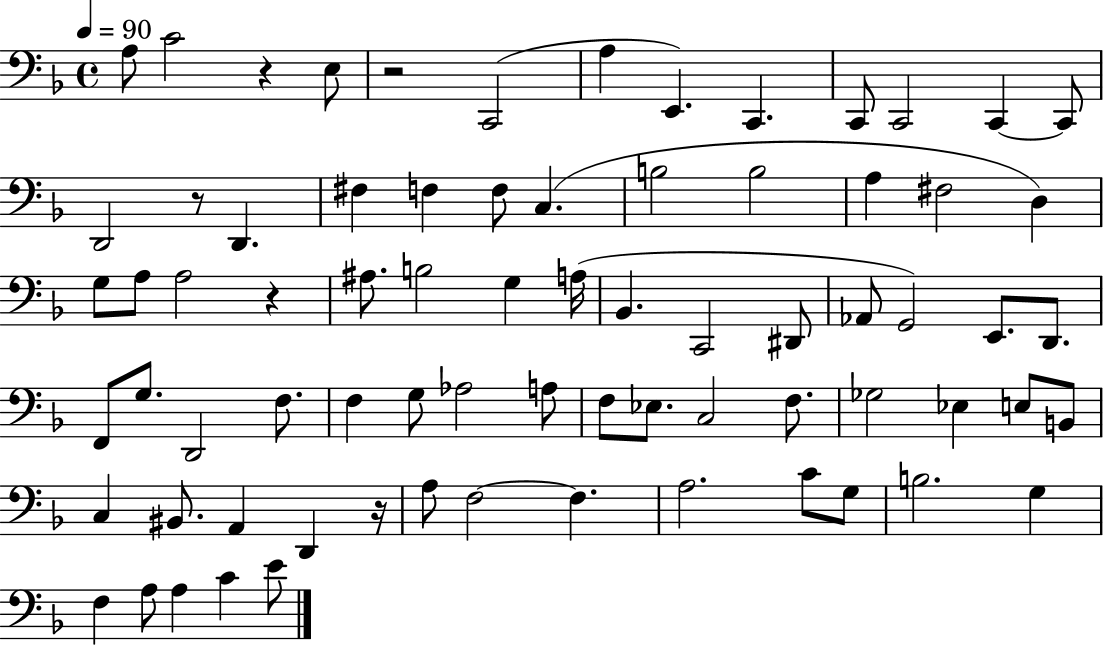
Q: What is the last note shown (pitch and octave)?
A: E4